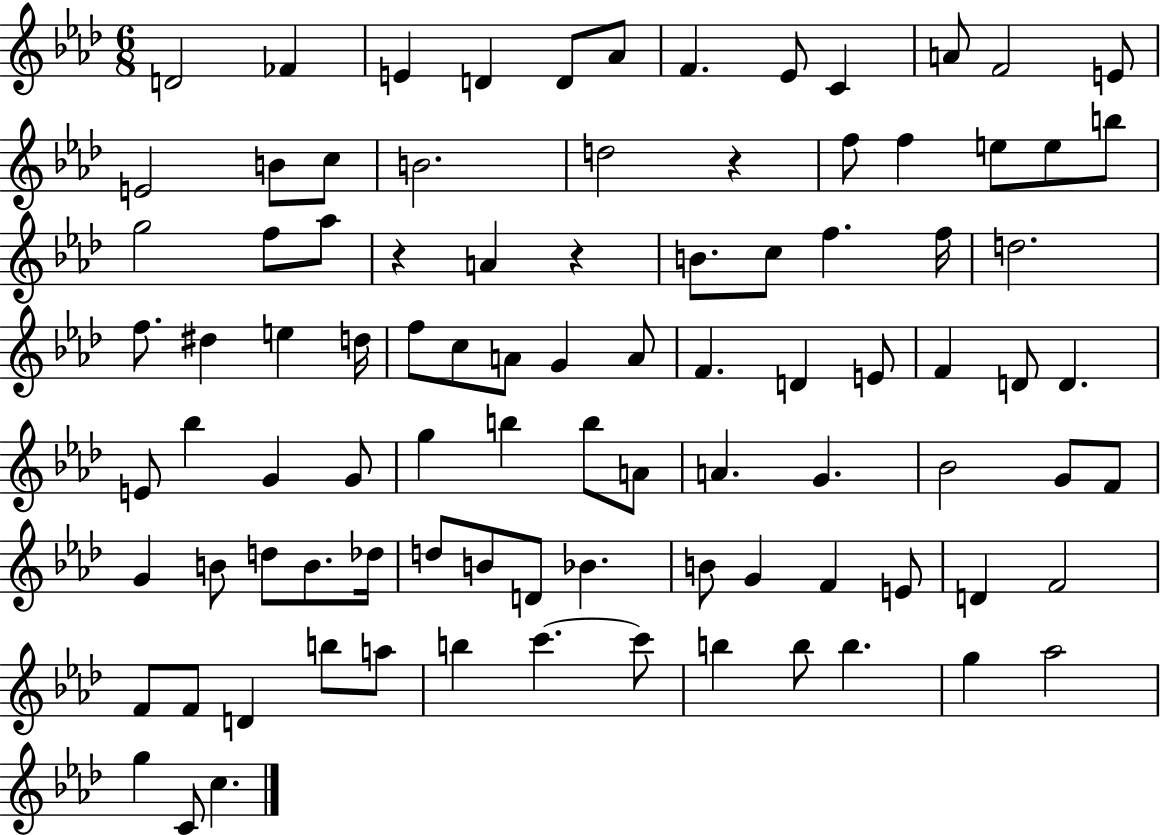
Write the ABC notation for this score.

X:1
T:
M:6/8
L:1/8
K:Ab
=D4 _F2 | =E2 =D2 =D A | F3 E C2 | =A F4 =E |
=E4 =B c | =B6 | =d4 z2 | f f2 =e =e =b |
g4 f a | z2 =A2 z2 | =B3/2 c f3 f/2 | =d6 |
f3/2 ^d2 =e2 =d/2 | f c =A G2 =A | F3 =D2 =E | F2 =D =D3 |
=E b2 G2 G | g2 =b2 =b =A | =A3 G3 | B4 G F |
G2 =B =d =B3/2 _d/2 | =d =B =D _B3 | =B G2 F2 =E | =D2 F4 |
F F =D2 =b =a | =b2 c'3- c' | =b2 =b =b3 | g2 a4 |
g2 C c3 |]